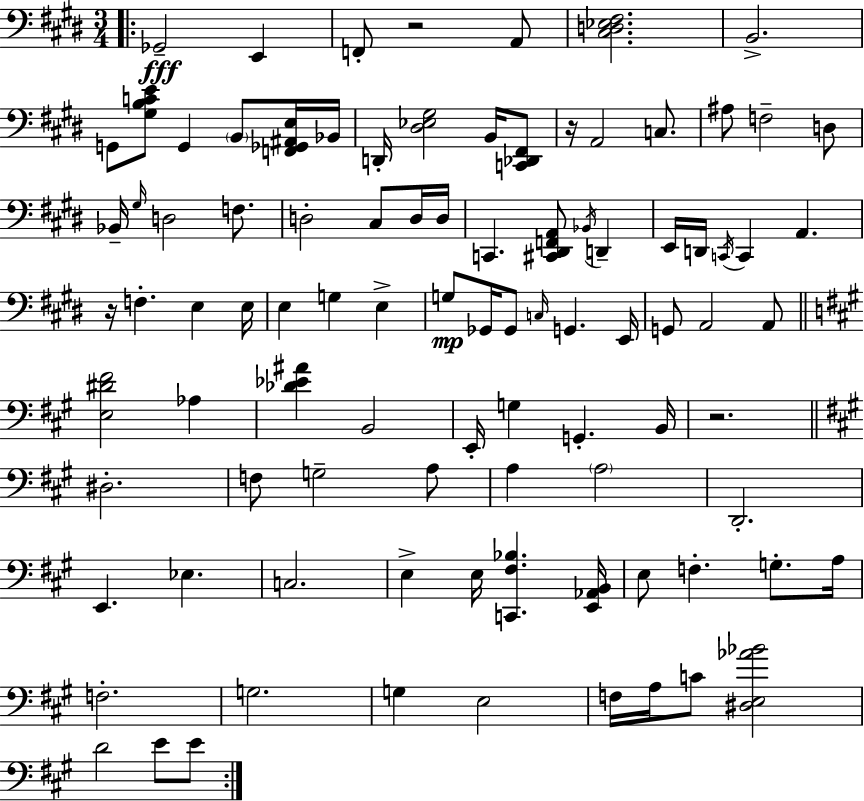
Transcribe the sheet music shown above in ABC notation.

X:1
T:
M:3/4
L:1/8
K:E clef=bass
|: !fff!!tenuto!_G,,4 E,,2 | .=F,, z4 A,, | [C,=D,_E,F,]6 | !accent!B,,6 |
=G,, [^G,B,=CE] =G,,2 B,, [=F,,_G,,^A,,E,]/2 _B,,/2 | .=D,,/2 [^D,_E,G,]4 B,,/2 [=C,,_D,,F,,] | z/2 A,,4 =C,3/2 | ^A, !tenuto!=F,4 =D, |
!tenuto!_B,,/2 {G,/2} =D,4 =F,3/2 | .=D,4 C, =D,/2 =D,/2 | =C,,3 [^C,,D,,=F,,A,,] {/_B,,/2} !tenuto!=D,,2 | E,,/2 =D,,/2 {/=C,,/2} =C,,2 A,,3 |
z/2 .=F,3 E,2 E,/2 | E,2 =G,2 !accent!E,2 | !mp!=G, _G,,/2 _G,, {=C,/2} =G,,3 E,,/2 | =G,, A,,4 A,, ||
K:A clef=bass
[E,^DF]4 _A,2 | [_D_E^A]2 B,,4 | .E,,/2 =G,2 .=G,,3 B,,/2 | z6 ||
K:A clef=bass
.^D,6 | =F, !tenuto!=G,4 A, | A,2 A,4 | .D,,6 |
E,,3 _E,3 | =C,6 | !accent!E,2 E,/2 [=C,,F,_B,]3 [E,,_A,,=B,,]/2 | E, .=F,3 .=G,3/2 A,/2 |
.=F,6 | =G,6 | =G,2 E,4 | =F,/2 A,/2 =C [^D,E,_A_B]4 |
D4 E E :|